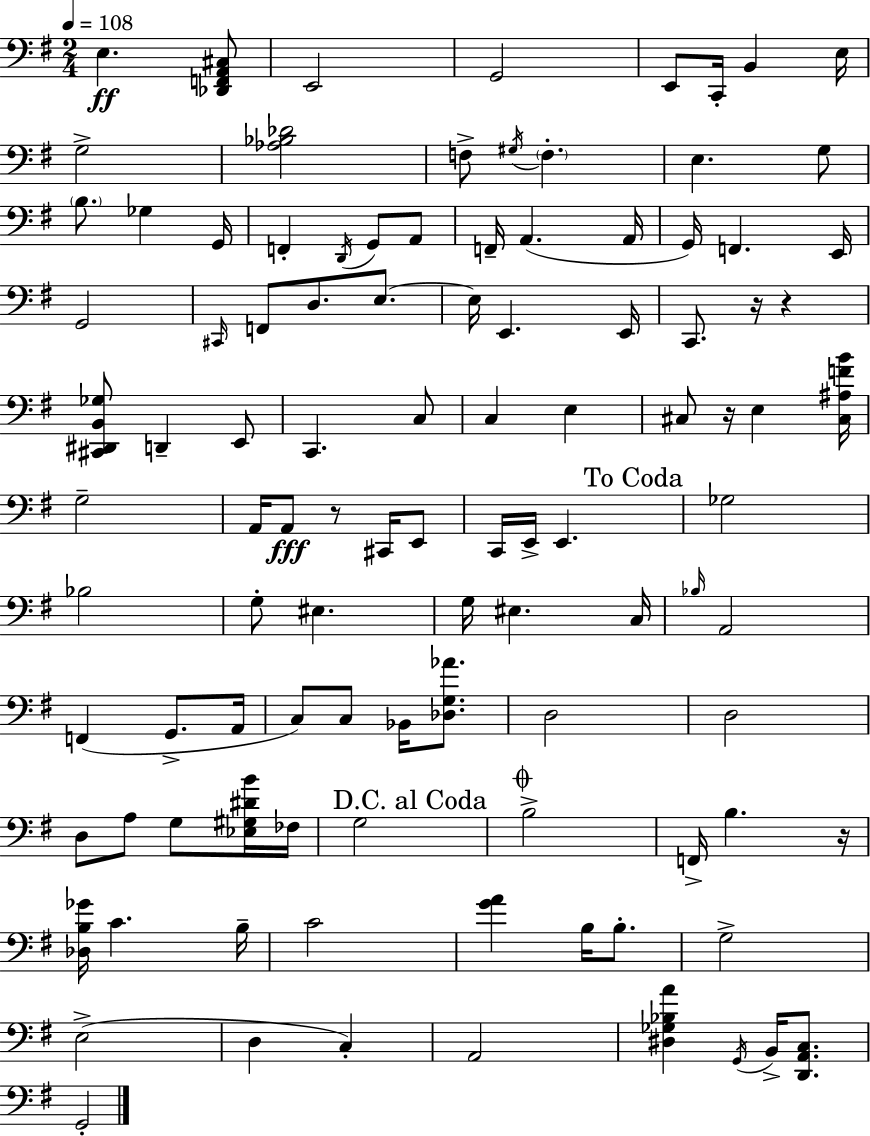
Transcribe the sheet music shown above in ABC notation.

X:1
T:
M:2/4
L:1/8
Q:1/4=108
K:Em clef=bass
!ff!E,3 [_D,,=F,,A,,^C,] | E,,4 | G,,4 | E,, .C,,/2 B,,2 E,/2 |
!accent!G,4 | [_A,_B,_D]4 | !accent!=F, {/^G,/2} .=F,3 | E,3 G, |
B,3/2 _G,2 =G,,/2 | .=F,,2 {/D,,/2} G,, A,, | !tenuto!=F,,/2 (A,,3 A,,/2 | G,,/2) =F,,3 E,,/2 |
G,,4 | {^C,,/2} =F,, D,3/2 E,3/2- | E,/2 E,,3 E,,/2 | C,,3/2 z/2 z2 |
[^C,,^D,,B,,_G,] !tenuto!=D,,2 E,, | C,,3 C, | C,2 E,2 | ^C, z/2 E,2 [^C,^A,=FB]/2 |
!tenuto!G,4 | A,,/2 !fff!A,, z ^C,,/2 E,, | C,,/2 !accent!E,,/2 E,,3 "^To Coda"| _G,4 |
_B,4 | .G, ^E,3 | G,/2 ^E,3 C,/2 | {_B,/2} A,,4 |
(=F,,2 !accent!G,,3/2 A,,/2 | C,) C, _B,,/2 [_D,G,_A]3/2 | D,4 | D,4 |
D, A, G, [_E,^G,^DB]/2 _F,/2 | G,4 "^D.C. al Coda"| !coda!!accent!B,4 | !accent!=F,,/2 B,3 z/2 |
[_D,B,_G]/2 C3 !tenuto!B,/2 | C4 | [GA]2 B,/2 .B,3/2 | !accent!G,4 |
(!accent!E,4 | D,2 .C,2) | A,,4 | [^D,_G,_B,A]2 {/=G,,/2} !accent!=B,,/2 [=D,,A,,C,]3/2 |
.G,,4 |]